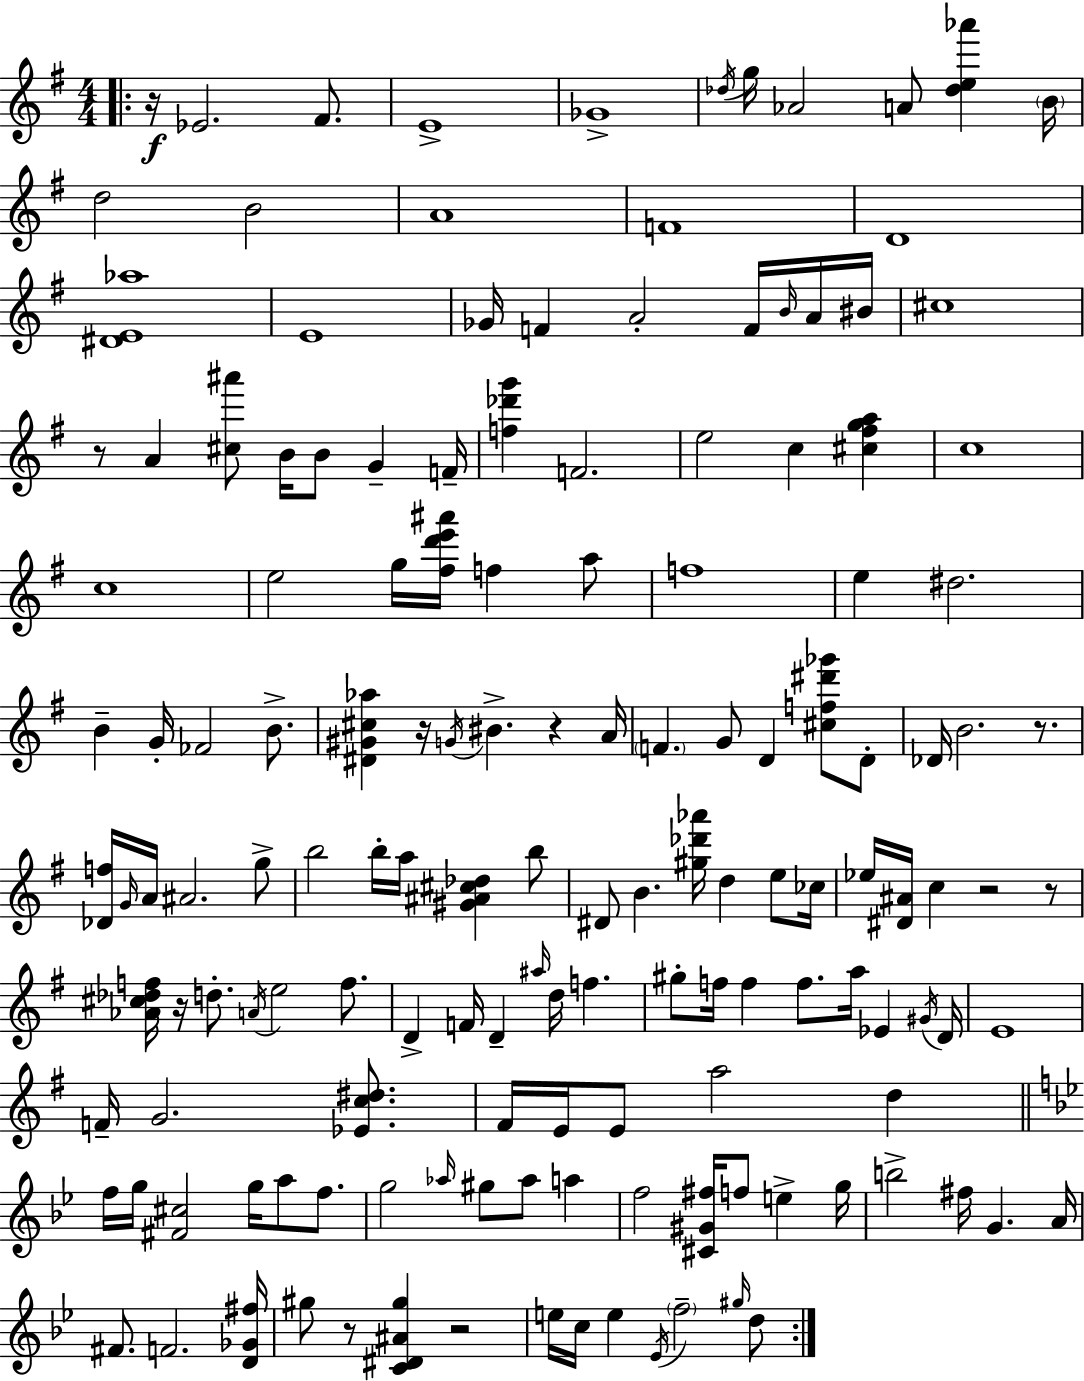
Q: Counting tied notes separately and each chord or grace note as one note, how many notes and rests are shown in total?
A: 150